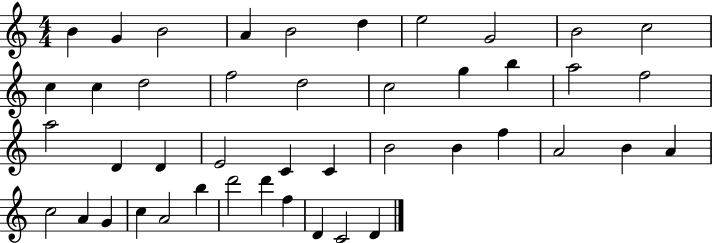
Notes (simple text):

B4/q G4/q B4/h A4/q B4/h D5/q E5/h G4/h B4/h C5/h C5/q C5/q D5/h F5/h D5/h C5/h G5/q B5/q A5/h F5/h A5/h D4/q D4/q E4/h C4/q C4/q B4/h B4/q F5/q A4/h B4/q A4/q C5/h A4/q G4/q C5/q A4/h B5/q D6/h D6/q F5/q D4/q C4/h D4/q